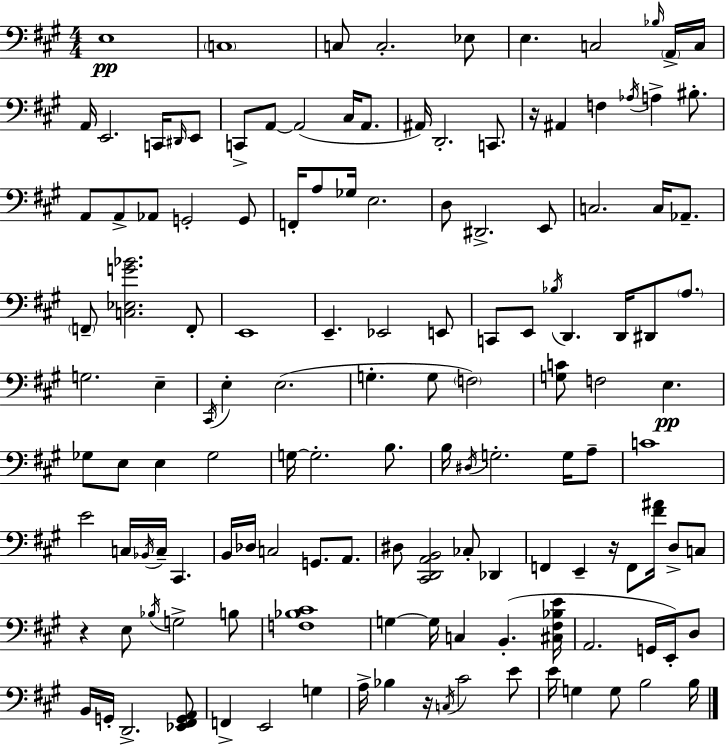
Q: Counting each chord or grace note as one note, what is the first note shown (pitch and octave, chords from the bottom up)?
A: E3